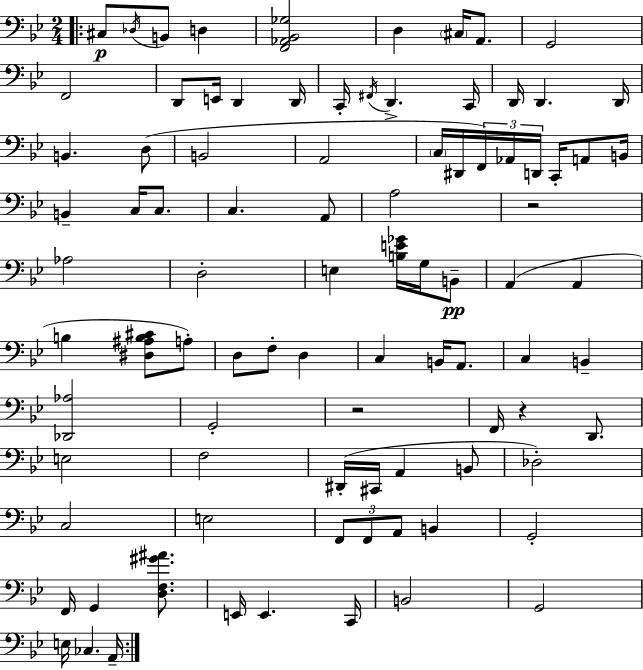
C#3/e {Db3/s} B2/e D3/q [F2,Ab2,Bb2,Gb3]/h D3/q C#3/s A2/e. G2/h F2/h D2/e E2/s D2/q D2/s C2/s {F#2/s} D2/q. C2/s D2/s D2/q. D2/s B2/q. D3/e B2/h A2/h C3/s D#2/s 3(F2/s Ab2/s D2/s) C2/s A2/e B2/s B2/q C3/s C3/e. C3/q. A2/e A3/h R/h Ab3/h D3/h E3/q [B3,E4,Gb4]/s G3/s B2/e A2/q A2/q B3/q [D#3,A#3,B3,C#4]/e A3/e D3/e F3/e D3/q C3/q B2/s A2/e. C3/q B2/q [Db2,Ab3]/h G2/h R/h F2/s R/q D2/e. E3/h F3/h D#2/s C#2/s A2/q B2/e Db3/h C3/h E3/h 3(F2/e F2/e A2/e) B2/q G2/h F2/s G2/q [D3,F3,G#4,A#4]/e. E2/s E2/q. C2/s B2/h G2/h E3/s Cb3/q. A2/s